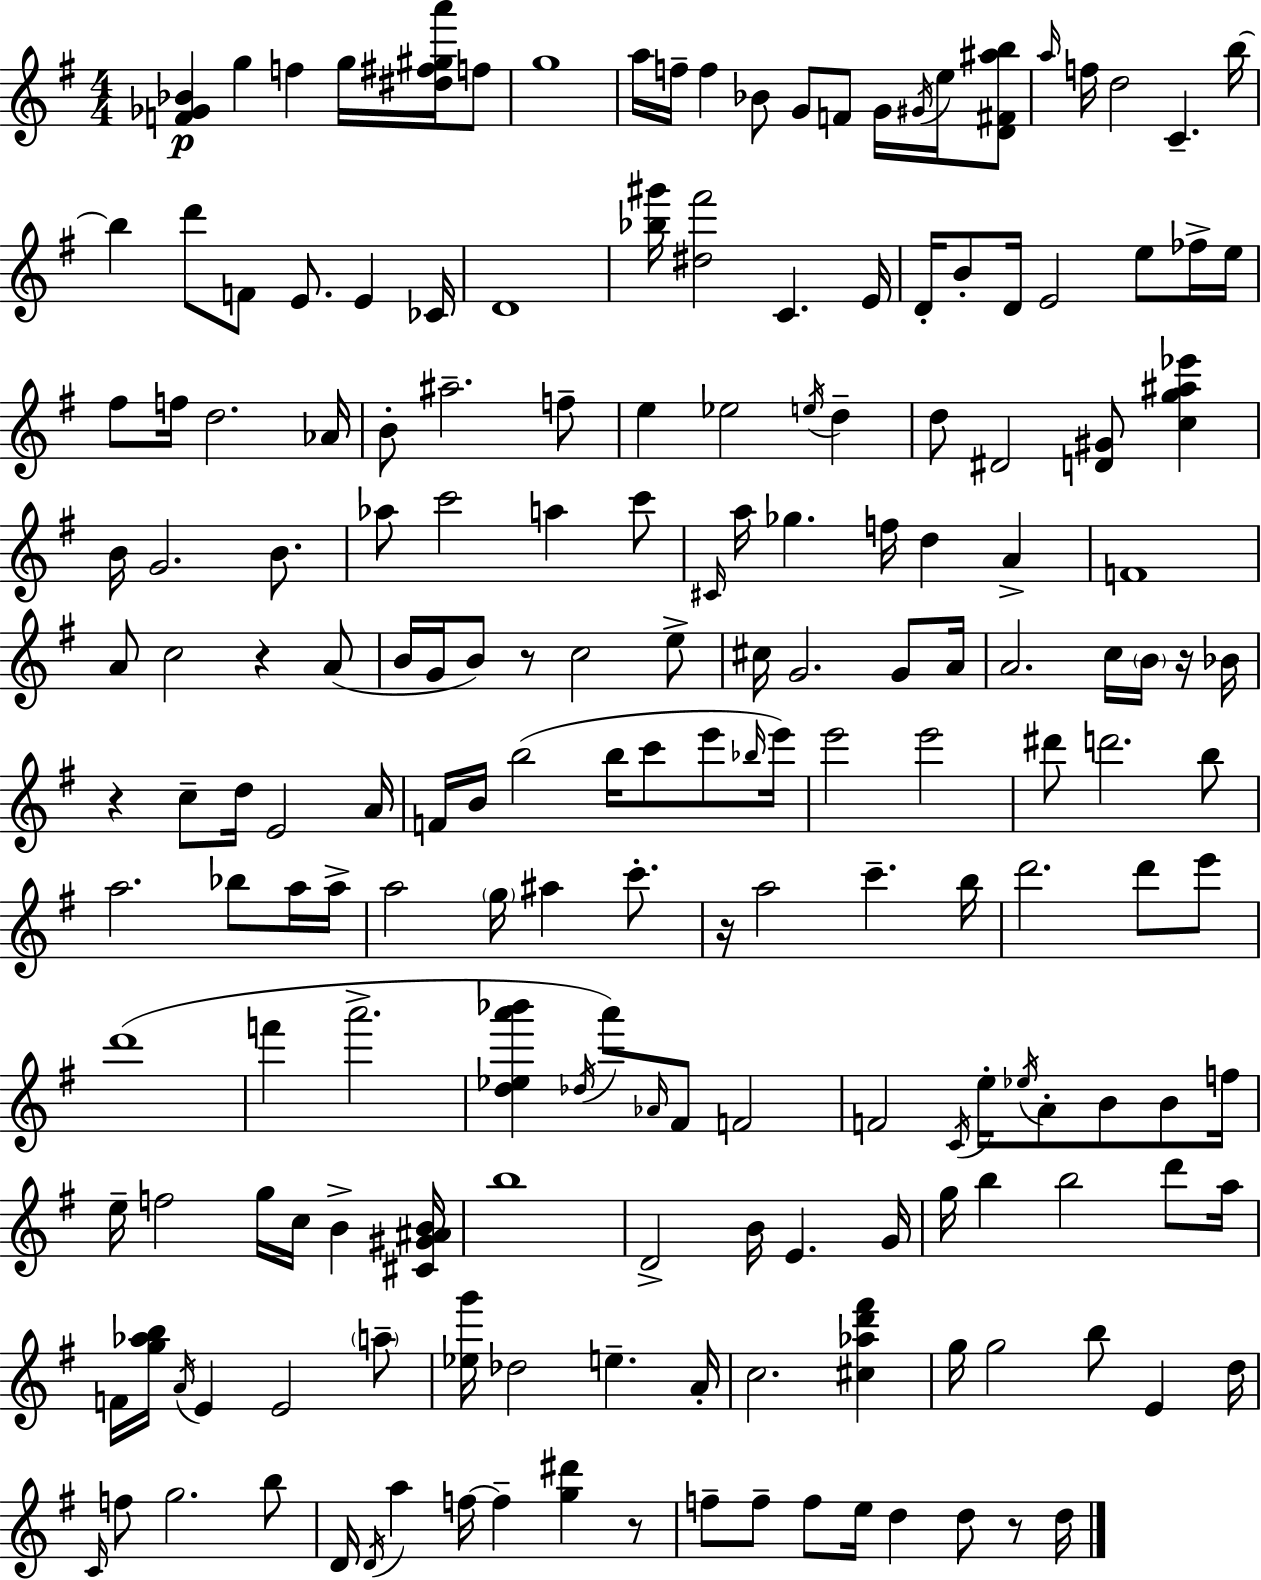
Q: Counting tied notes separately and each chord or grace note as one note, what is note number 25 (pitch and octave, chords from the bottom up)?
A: F4